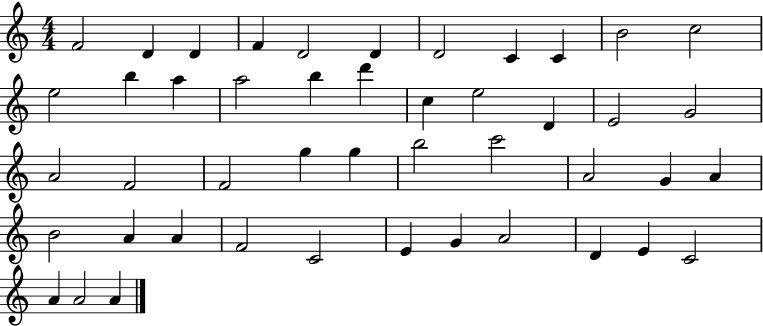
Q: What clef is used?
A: treble